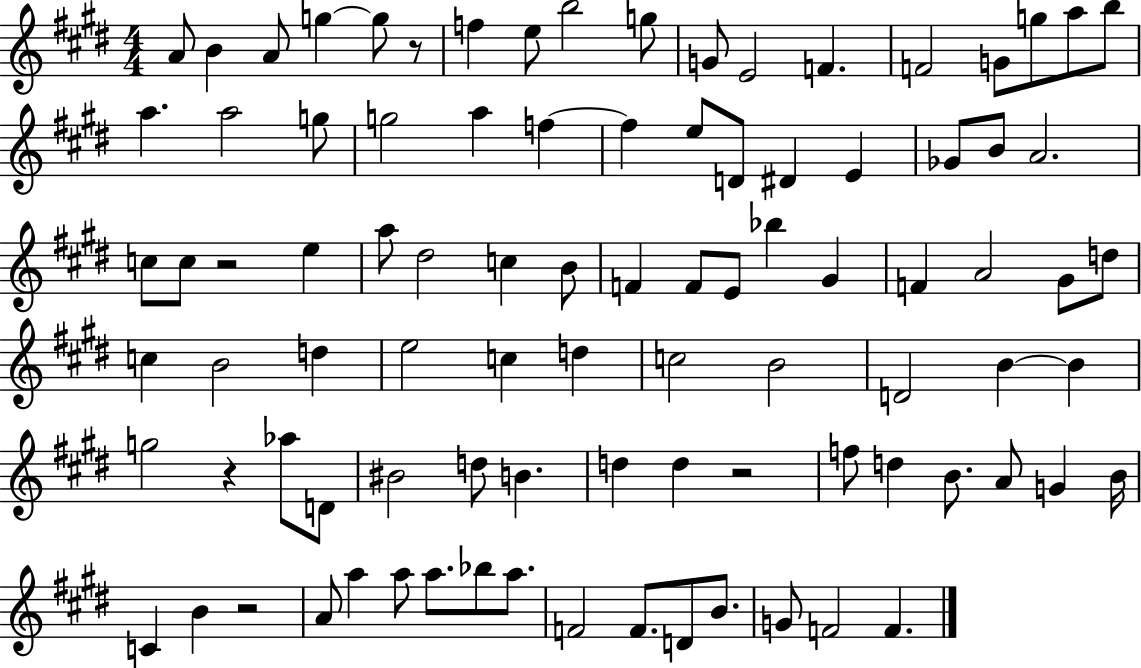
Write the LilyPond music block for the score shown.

{
  \clef treble
  \numericTimeSignature
  \time 4/4
  \key e \major
  a'8 b'4 a'8 g''4~ g''8 r8 | f''4 e''8 b''2 g''8 | g'8 e'2 f'4. | f'2 g'8 g''8 a''8 b''8 | \break a''4. a''2 g''8 | g''2 a''4 f''4~ | f''4 e''8 d'8 dis'4 e'4 | ges'8 b'8 a'2. | \break c''8 c''8 r2 e''4 | a''8 dis''2 c''4 b'8 | f'4 f'8 e'8 bes''4 gis'4 | f'4 a'2 gis'8 d''8 | \break c''4 b'2 d''4 | e''2 c''4 d''4 | c''2 b'2 | d'2 b'4~ b'4 | \break g''2 r4 aes''8 d'8 | bis'2 d''8 b'4. | d''4 d''4 r2 | f''8 d''4 b'8. a'8 g'4 b'16 | \break c'4 b'4 r2 | a'8 a''4 a''8 a''8. bes''8 a''8. | f'2 f'8. d'8 b'8. | g'8 f'2 f'4. | \break \bar "|."
}